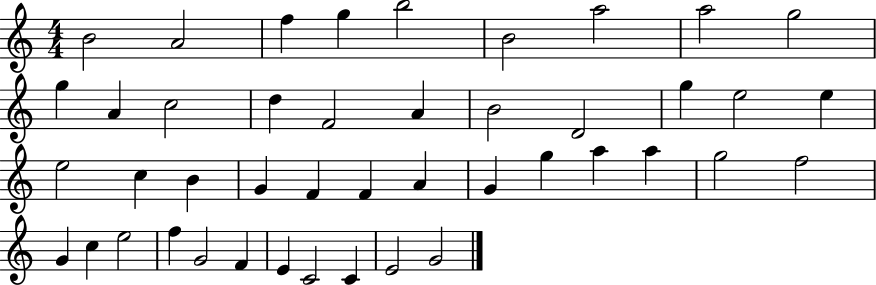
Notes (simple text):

B4/h A4/h F5/q G5/q B5/h B4/h A5/h A5/h G5/h G5/q A4/q C5/h D5/q F4/h A4/q B4/h D4/h G5/q E5/h E5/q E5/h C5/q B4/q G4/q F4/q F4/q A4/q G4/q G5/q A5/q A5/q G5/h F5/h G4/q C5/q E5/h F5/q G4/h F4/q E4/q C4/h C4/q E4/h G4/h